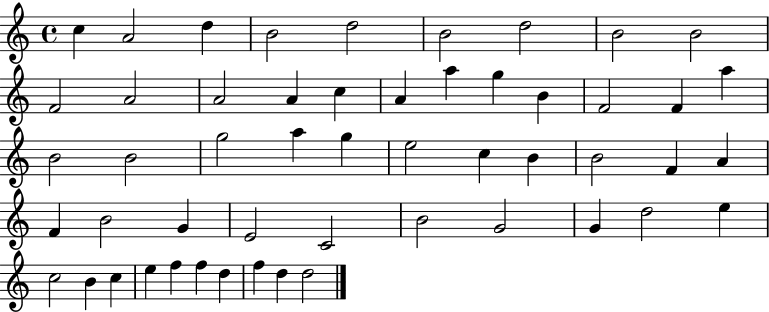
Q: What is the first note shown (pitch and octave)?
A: C5